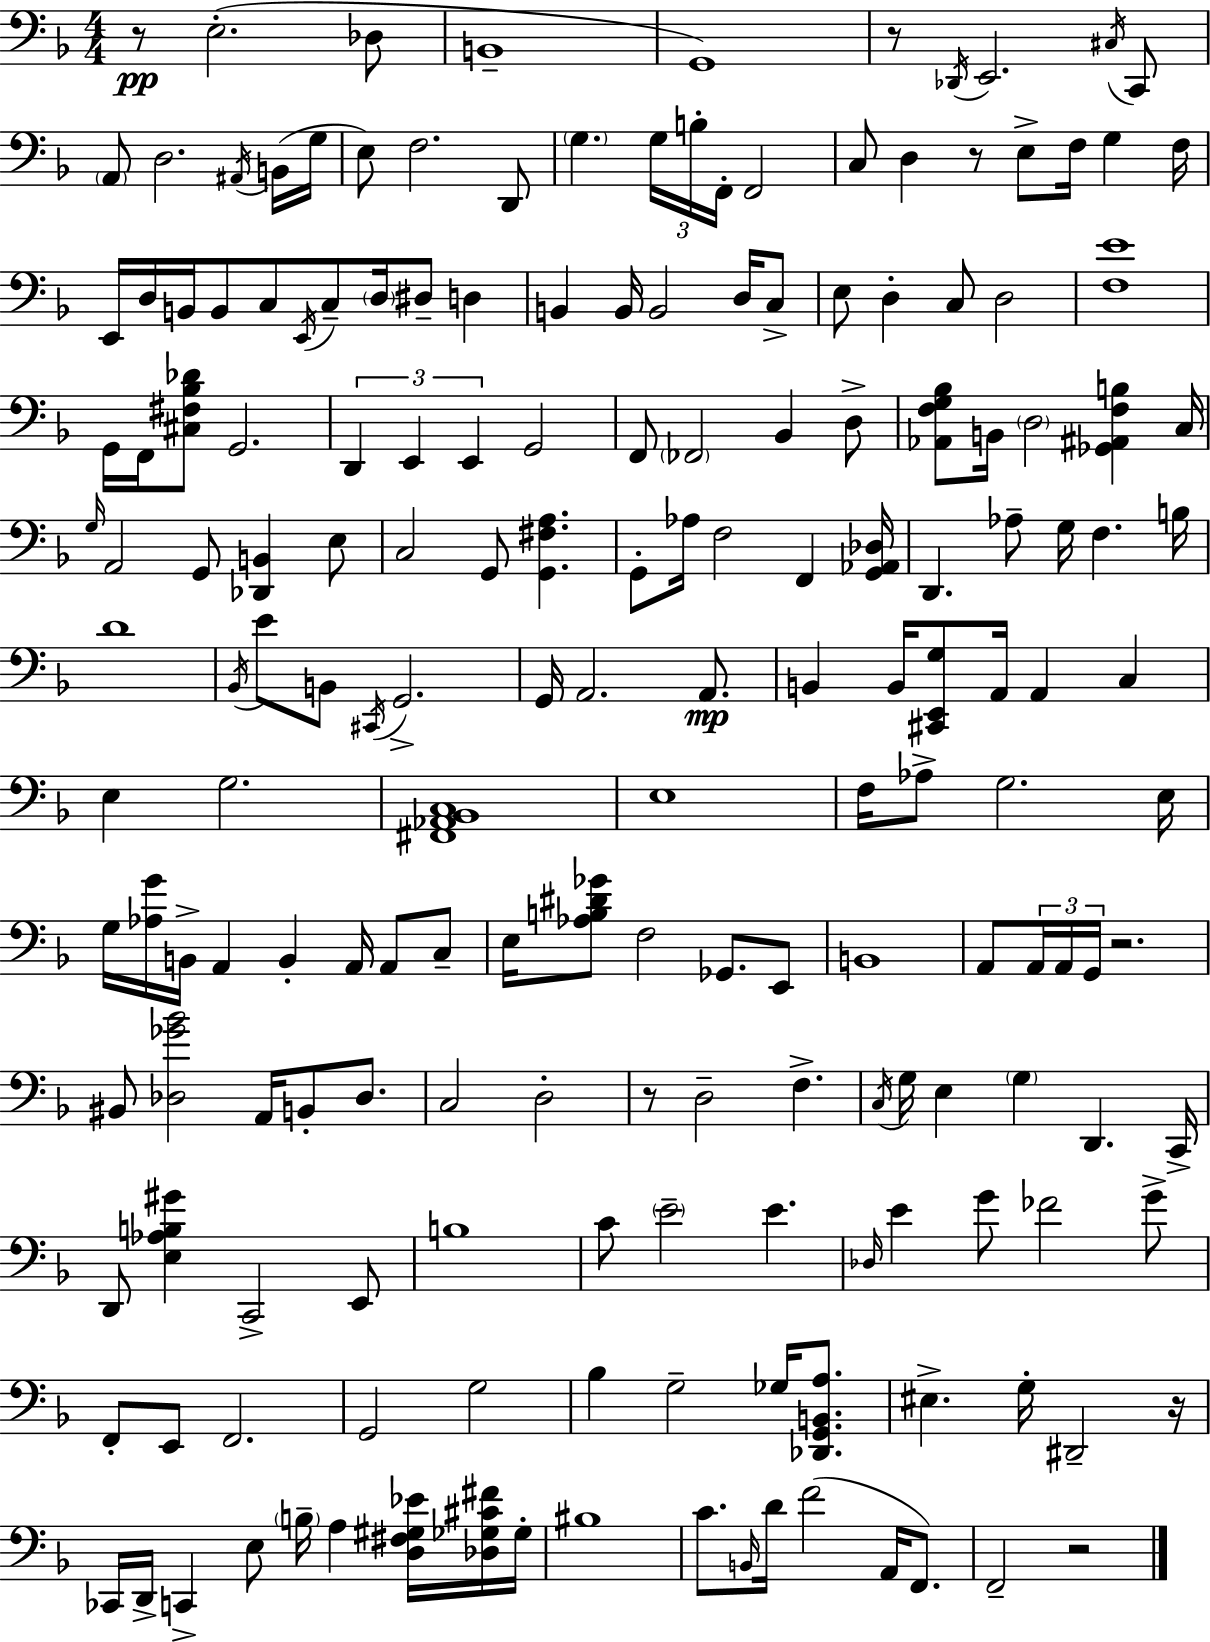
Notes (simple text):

R/e E3/h. Db3/e B2/w G2/w R/e {Db2/s} E2/h. {C#3/s} C2/e A2/e D3/h. {A#2/s} B2/s G3/s E3/e F3/h. D2/e G3/q. 3(G3/s B3/s F2/s) F2/h C3/e D3/q R/e E3/e F3/s G3/q F3/s E2/s D3/s B2/s B2/e C3/e {E2/s} C3/e D3/s D#3/e D3/q B2/q B2/s B2/h D3/s C3/e E3/e D3/q C3/e D3/h [F3,E4]/w G2/s F2/s [C#3,F#3,Bb3,Db4]/e G2/h. 3(D2/q E2/q E2/q) G2/h F2/e Fb2/h Bb2/q D3/e [Ab2,F3,G3,Bb3]/e B2/s D3/h [Gb2,A#2,F3,B3]/q C3/s {G3/s} A2/h G2/e [Db2,B2]/q E3/e C3/h G2/e [G2,F#3,A3]/q. G2/e Ab3/s F3/h F2/q [G2,Ab2,Db3]/s D2/q. Ab3/e G3/s F3/q. B3/s D4/w {Bb2/s} E4/e B2/e {C#2/s} G2/h. G2/s A2/h. A2/e. B2/q B2/s [C#2,E2,G3]/e A2/s A2/q C3/q E3/q G3/h. [F#2,Ab2,Bb2,C3]/w E3/w F3/s Ab3/e G3/h. E3/s G3/s [Ab3,G4]/s B2/s A2/q B2/q A2/s A2/e C3/e E3/s [Ab3,B3,D#4,Gb4]/e F3/h Gb2/e. E2/e B2/w A2/e 3(A2/s A2/s G2/s) R/h. B#2/e [Db3,Gb4,Bb4]/h A2/s B2/e Db3/e. C3/h D3/h R/e D3/h F3/q. {C3/s} G3/s E3/q G3/q D2/q. C2/s D2/e [E3,Ab3,B3,G#4]/q C2/h E2/e B3/w C4/e E4/h E4/q. {Db3/s} E4/q G4/e Fb4/h G4/e F2/e E2/e F2/h. G2/h G3/h Bb3/q G3/h Gb3/s [Db2,G2,B2,A3]/e. E#3/q. G3/s D#2/h R/s Cb2/s D2/s C2/q E3/e B3/s A3/q [D3,F#3,G#3,Eb4]/s [Db3,Gb3,C#4,F#4]/s Gb3/s B#3/w C4/e. {B2/s} D4/s F4/h A2/s F2/e. F2/h R/h